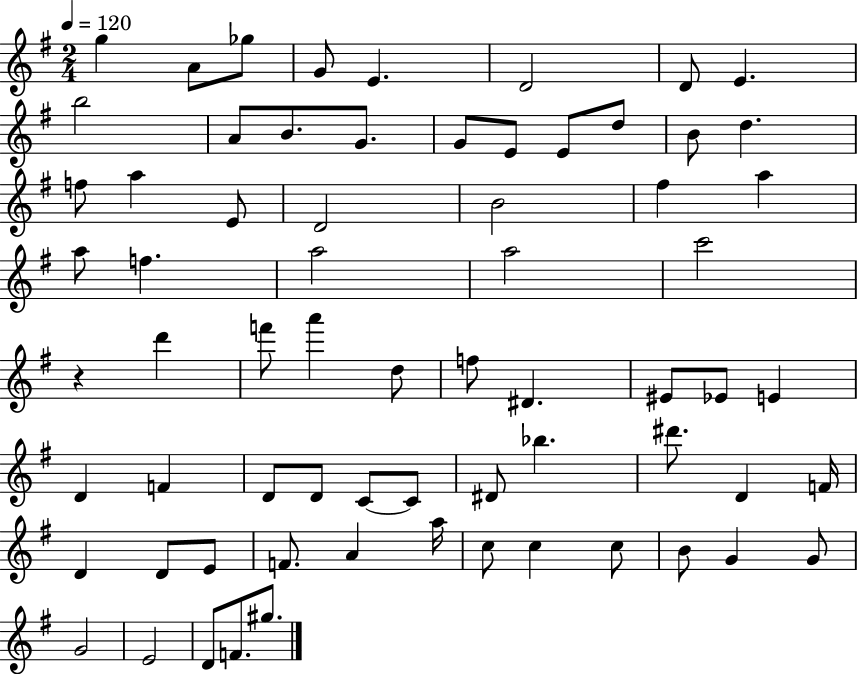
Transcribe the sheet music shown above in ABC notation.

X:1
T:
M:2/4
L:1/8
Q:1/4=120
K:G
g2 A _g | G E3 | D4 | D E3 |
b4 | A B3/2 G3/2 | G E E d | B d3 |
=f a2 E | D4 | B4 | f2 a2 |
a =f3 | a4 | a4 | c'4 |
z2 d'2 | =f' a'2 d | =f ^D3 | ^E _E =E2 |
D2 =F2 | D D C- C | ^D _b3 | ^d'3/2 =D2 =F/2 |
D2 D E | =F3/2 A2 a/2 | c c2 c | B G2 G |
G4 | E4 | D =F3/2 ^g3/2 |]